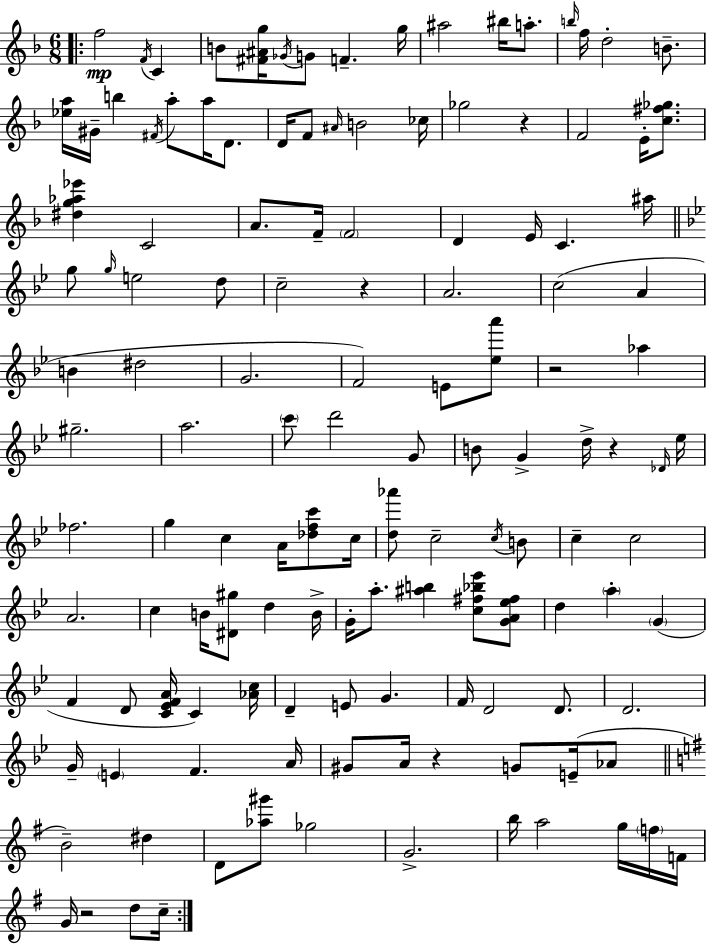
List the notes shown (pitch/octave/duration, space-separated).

F5/h {F4/s} C4/q B4/e [F#4,A#4,G5]/s {Gb4/s} G4/e F4/q. G5/s A#5/h B#5/s A5/e. {B5/s} F5/s D5/h B4/e. [Eb5,A5]/s G#4/s B5/q {F#4/s} A5/e A5/s D4/e. D4/s F4/e {A#4/s} B4/h Cb5/s Gb5/h R/q F4/h E4/s [C5,F#5,Gb5]/e. [D#5,G5,Ab5,Eb6]/q C4/h A4/e. F4/s F4/h D4/q E4/s C4/q. A#5/s G5/e {G5/s} E5/h D5/e C5/h R/q A4/h. C5/h A4/q B4/q D#5/h G4/h. F4/h E4/e [Eb5,A6]/e R/h Ab5/q G#5/h. A5/h. C6/e D6/h G4/e B4/e G4/q D5/s R/q {Db4/s} Eb5/s Fb5/h. G5/q C5/q A4/s [Db5,F5,C6]/e C5/s [D5,Ab6]/e C5/h {C5/s} B4/e C5/q C5/h A4/h. C5/q B4/s [D#4,G#5]/e D5/q B4/s G4/s A5/e. [A#5,B5]/q [C5,F#5,Bb5,Eb6]/e [G4,A4,Eb5,F#5]/e D5/q A5/q G4/q F4/q D4/e [C4,Eb4,F4,A4]/s C4/q [Ab4,C5]/s D4/q E4/e G4/q. F4/s D4/h D4/e. D4/h. G4/s E4/q F4/q. A4/s G#4/e A4/s R/q G4/e E4/s Ab4/e B4/h D#5/q D4/e [Ab5,G#6]/e Gb5/h G4/h. B5/s A5/h G5/s F5/s F4/s G4/s R/h D5/e C5/s